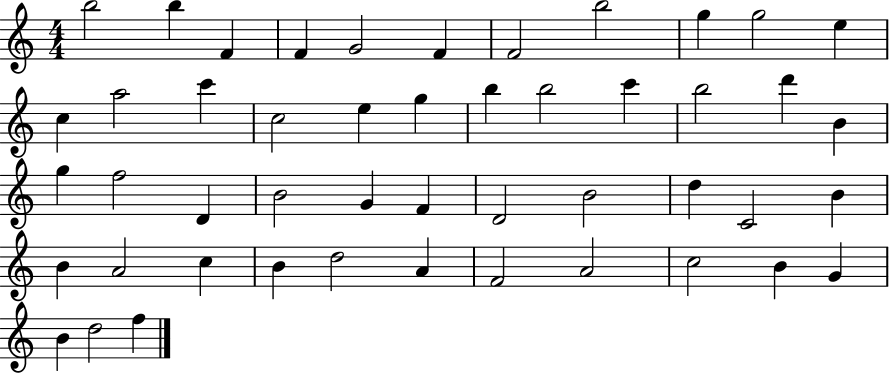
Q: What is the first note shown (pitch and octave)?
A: B5